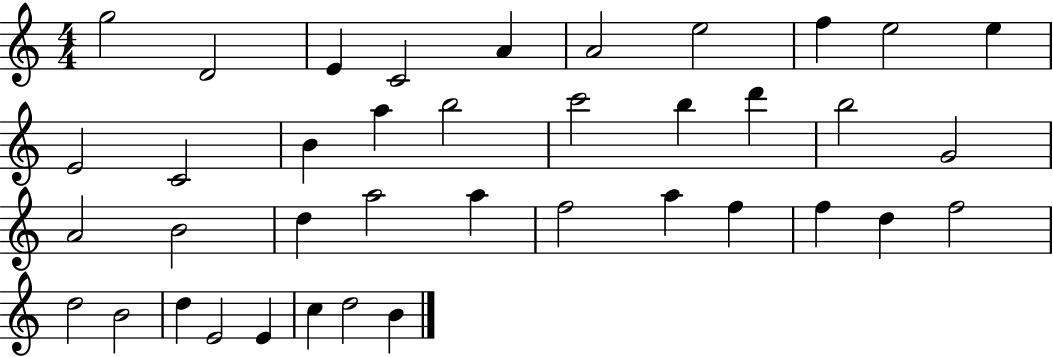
{
  \clef treble
  \numericTimeSignature
  \time 4/4
  \key c \major
  g''2 d'2 | e'4 c'2 a'4 | a'2 e''2 | f''4 e''2 e''4 | \break e'2 c'2 | b'4 a''4 b''2 | c'''2 b''4 d'''4 | b''2 g'2 | \break a'2 b'2 | d''4 a''2 a''4 | f''2 a''4 f''4 | f''4 d''4 f''2 | \break d''2 b'2 | d''4 e'2 e'4 | c''4 d''2 b'4 | \bar "|."
}